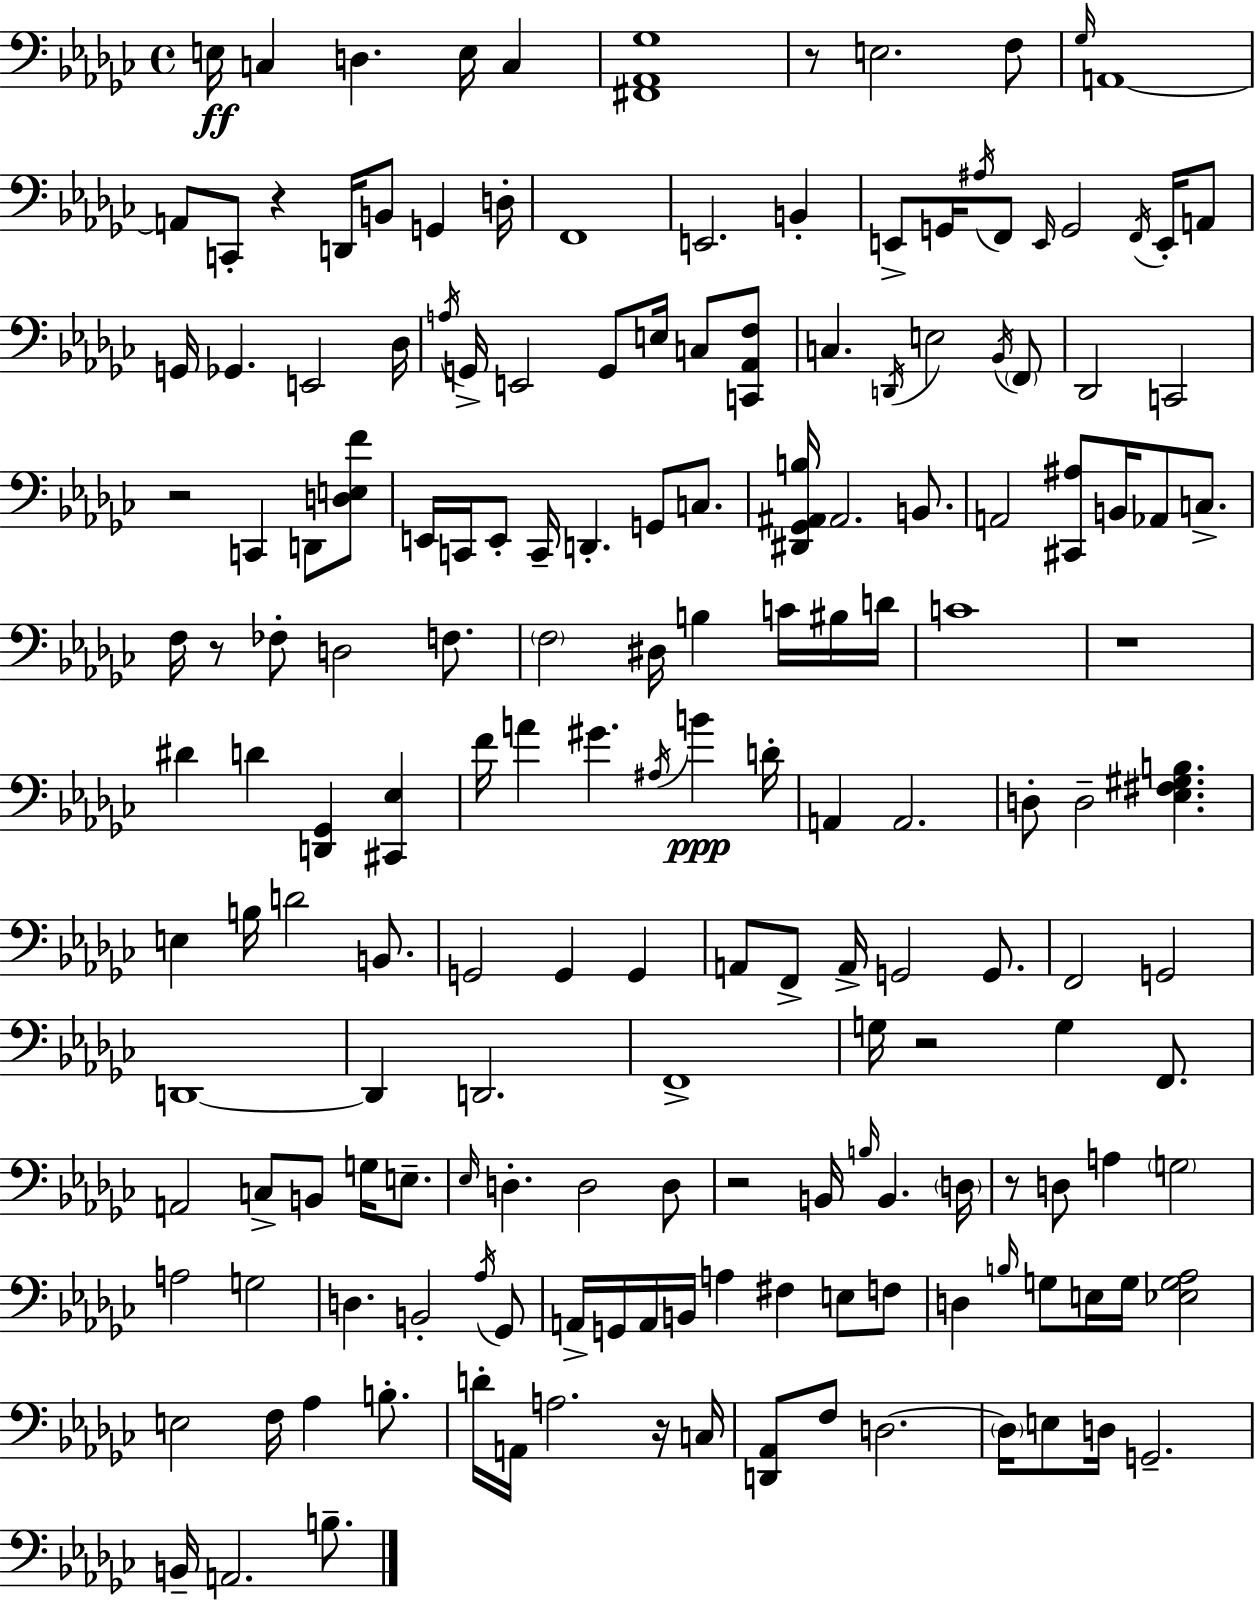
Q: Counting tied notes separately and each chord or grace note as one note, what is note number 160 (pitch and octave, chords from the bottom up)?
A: E3